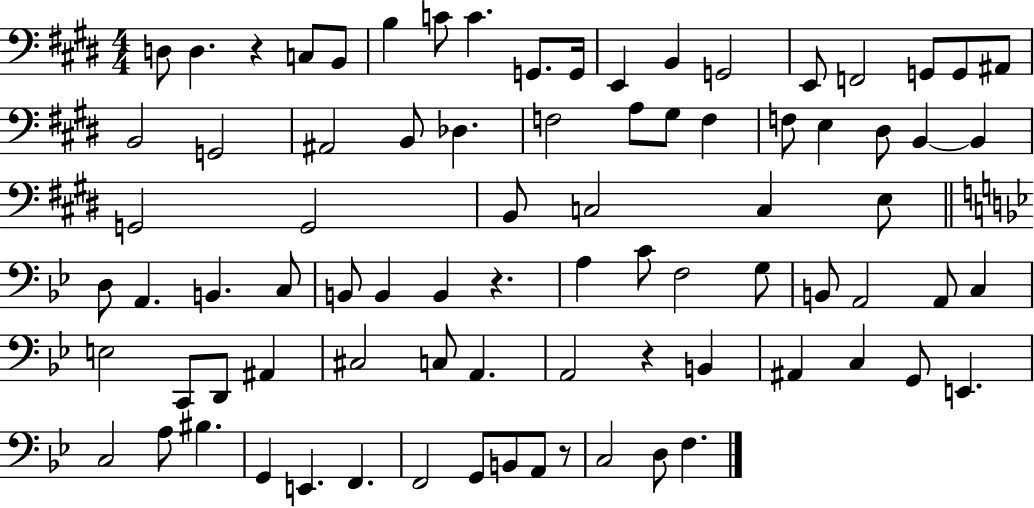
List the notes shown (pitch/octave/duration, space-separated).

D3/e D3/q. R/q C3/e B2/e B3/q C4/e C4/q. G2/e. G2/s E2/q B2/q G2/h E2/e F2/h G2/e G2/e A#2/e B2/h G2/h A#2/h B2/e Db3/q. F3/h A3/e G#3/e F3/q F3/e E3/q D#3/e B2/q B2/q G2/h G2/h B2/e C3/h C3/q E3/e D3/e A2/q. B2/q. C3/e B2/e B2/q B2/q R/q. A3/q C4/e F3/h G3/e B2/e A2/h A2/e C3/q E3/h C2/e D2/e A#2/q C#3/h C3/e A2/q. A2/h R/q B2/q A#2/q C3/q G2/e E2/q. C3/h A3/e B#3/q. G2/q E2/q. F2/q. F2/h G2/e B2/e A2/e R/e C3/h D3/e F3/q.